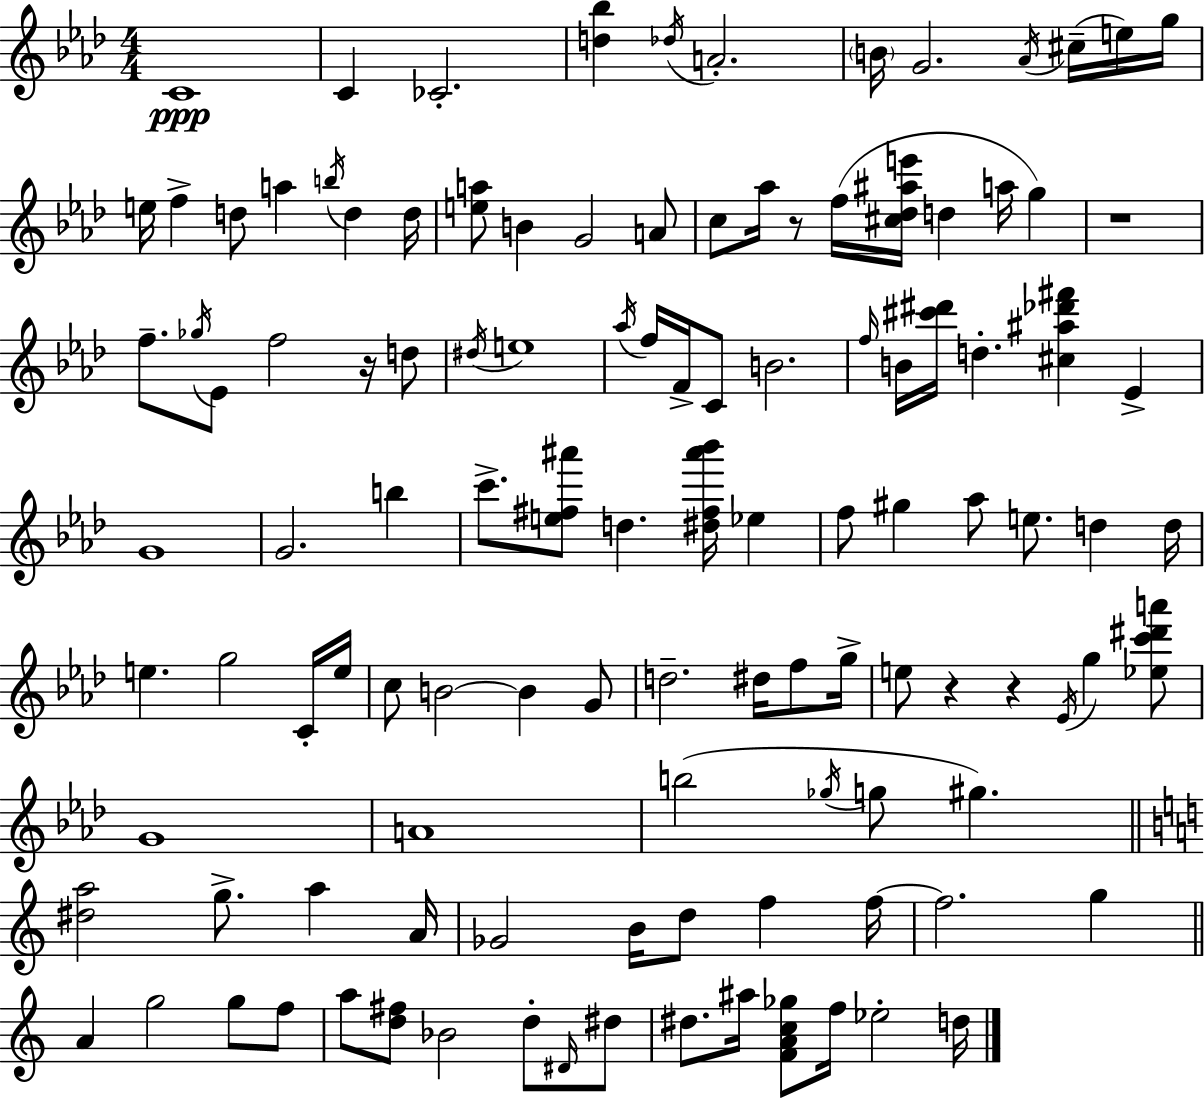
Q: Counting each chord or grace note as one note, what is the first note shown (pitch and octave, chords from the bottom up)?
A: C4